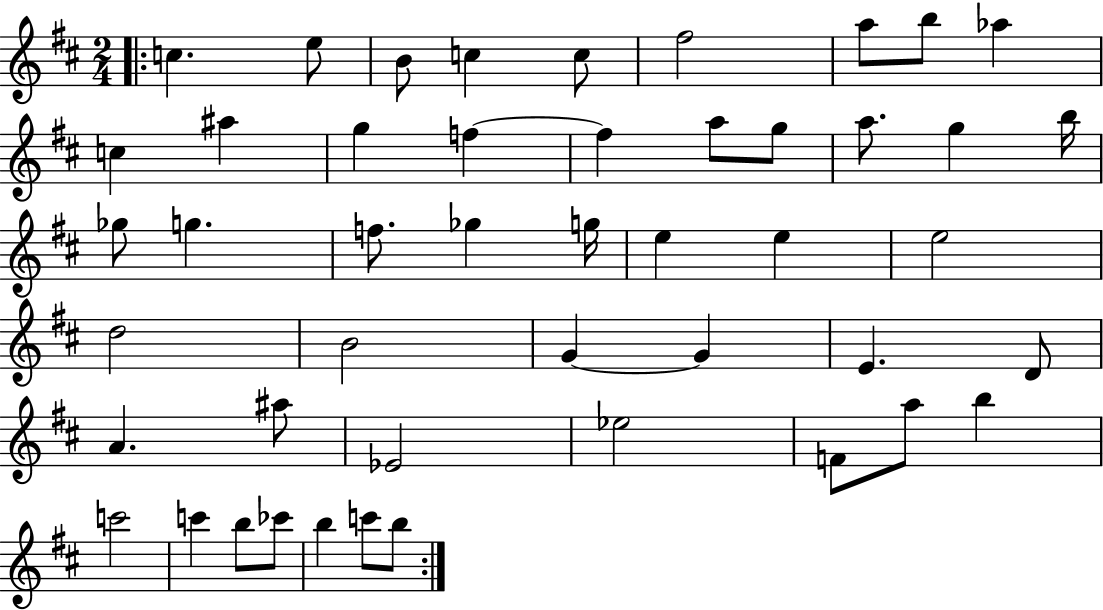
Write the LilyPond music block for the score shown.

{
  \clef treble
  \numericTimeSignature
  \time 2/4
  \key d \major
  \repeat volta 2 { \bar ".|:" c''4. e''8 | b'8 c''4 c''8 | fis''2 | a''8 b''8 aes''4 | \break c''4 ais''4 | g''4 f''4~ | f''4 a''8 g''8 | a''8. g''4 b''16 | \break ges''8 g''4. | f''8. ges''4 g''16 | e''4 e''4 | e''2 | \break d''2 | b'2 | g'4~ g'4 | e'4. d'8 | \break a'4. ais''8 | ees'2 | ees''2 | f'8 a''8 b''4 | \break c'''2 | c'''4 b''8 ces'''8 | b''4 c'''8 b''8 | }
}